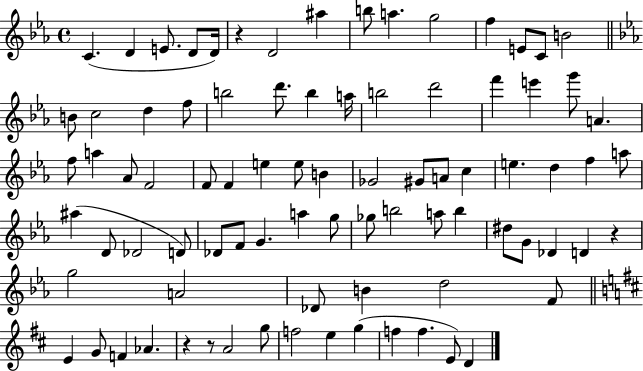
C4/q. D4/q E4/e. D4/e D4/s R/q D4/h A#5/q B5/e A5/q. G5/h F5/q E4/e C4/e B4/h B4/e C5/h D5/q F5/e B5/h D6/e. B5/q A5/s B5/h D6/h F6/q E6/q G6/e A4/q. F5/e A5/q Ab4/e F4/h F4/e F4/q E5/q E5/e B4/q Gb4/h G#4/e A4/e C5/q E5/q. D5/q F5/q A5/e A#5/q D4/e Db4/h D4/e Db4/e F4/e G4/q. A5/q G5/e Gb5/e B5/h A5/e B5/q D#5/e G4/e Db4/q D4/q R/q G5/h A4/h Db4/e B4/q D5/h F4/e E4/q G4/e F4/q Ab4/q. R/q R/e A4/h G5/e F5/h E5/q G5/q F5/q F5/q. E4/e D4/q